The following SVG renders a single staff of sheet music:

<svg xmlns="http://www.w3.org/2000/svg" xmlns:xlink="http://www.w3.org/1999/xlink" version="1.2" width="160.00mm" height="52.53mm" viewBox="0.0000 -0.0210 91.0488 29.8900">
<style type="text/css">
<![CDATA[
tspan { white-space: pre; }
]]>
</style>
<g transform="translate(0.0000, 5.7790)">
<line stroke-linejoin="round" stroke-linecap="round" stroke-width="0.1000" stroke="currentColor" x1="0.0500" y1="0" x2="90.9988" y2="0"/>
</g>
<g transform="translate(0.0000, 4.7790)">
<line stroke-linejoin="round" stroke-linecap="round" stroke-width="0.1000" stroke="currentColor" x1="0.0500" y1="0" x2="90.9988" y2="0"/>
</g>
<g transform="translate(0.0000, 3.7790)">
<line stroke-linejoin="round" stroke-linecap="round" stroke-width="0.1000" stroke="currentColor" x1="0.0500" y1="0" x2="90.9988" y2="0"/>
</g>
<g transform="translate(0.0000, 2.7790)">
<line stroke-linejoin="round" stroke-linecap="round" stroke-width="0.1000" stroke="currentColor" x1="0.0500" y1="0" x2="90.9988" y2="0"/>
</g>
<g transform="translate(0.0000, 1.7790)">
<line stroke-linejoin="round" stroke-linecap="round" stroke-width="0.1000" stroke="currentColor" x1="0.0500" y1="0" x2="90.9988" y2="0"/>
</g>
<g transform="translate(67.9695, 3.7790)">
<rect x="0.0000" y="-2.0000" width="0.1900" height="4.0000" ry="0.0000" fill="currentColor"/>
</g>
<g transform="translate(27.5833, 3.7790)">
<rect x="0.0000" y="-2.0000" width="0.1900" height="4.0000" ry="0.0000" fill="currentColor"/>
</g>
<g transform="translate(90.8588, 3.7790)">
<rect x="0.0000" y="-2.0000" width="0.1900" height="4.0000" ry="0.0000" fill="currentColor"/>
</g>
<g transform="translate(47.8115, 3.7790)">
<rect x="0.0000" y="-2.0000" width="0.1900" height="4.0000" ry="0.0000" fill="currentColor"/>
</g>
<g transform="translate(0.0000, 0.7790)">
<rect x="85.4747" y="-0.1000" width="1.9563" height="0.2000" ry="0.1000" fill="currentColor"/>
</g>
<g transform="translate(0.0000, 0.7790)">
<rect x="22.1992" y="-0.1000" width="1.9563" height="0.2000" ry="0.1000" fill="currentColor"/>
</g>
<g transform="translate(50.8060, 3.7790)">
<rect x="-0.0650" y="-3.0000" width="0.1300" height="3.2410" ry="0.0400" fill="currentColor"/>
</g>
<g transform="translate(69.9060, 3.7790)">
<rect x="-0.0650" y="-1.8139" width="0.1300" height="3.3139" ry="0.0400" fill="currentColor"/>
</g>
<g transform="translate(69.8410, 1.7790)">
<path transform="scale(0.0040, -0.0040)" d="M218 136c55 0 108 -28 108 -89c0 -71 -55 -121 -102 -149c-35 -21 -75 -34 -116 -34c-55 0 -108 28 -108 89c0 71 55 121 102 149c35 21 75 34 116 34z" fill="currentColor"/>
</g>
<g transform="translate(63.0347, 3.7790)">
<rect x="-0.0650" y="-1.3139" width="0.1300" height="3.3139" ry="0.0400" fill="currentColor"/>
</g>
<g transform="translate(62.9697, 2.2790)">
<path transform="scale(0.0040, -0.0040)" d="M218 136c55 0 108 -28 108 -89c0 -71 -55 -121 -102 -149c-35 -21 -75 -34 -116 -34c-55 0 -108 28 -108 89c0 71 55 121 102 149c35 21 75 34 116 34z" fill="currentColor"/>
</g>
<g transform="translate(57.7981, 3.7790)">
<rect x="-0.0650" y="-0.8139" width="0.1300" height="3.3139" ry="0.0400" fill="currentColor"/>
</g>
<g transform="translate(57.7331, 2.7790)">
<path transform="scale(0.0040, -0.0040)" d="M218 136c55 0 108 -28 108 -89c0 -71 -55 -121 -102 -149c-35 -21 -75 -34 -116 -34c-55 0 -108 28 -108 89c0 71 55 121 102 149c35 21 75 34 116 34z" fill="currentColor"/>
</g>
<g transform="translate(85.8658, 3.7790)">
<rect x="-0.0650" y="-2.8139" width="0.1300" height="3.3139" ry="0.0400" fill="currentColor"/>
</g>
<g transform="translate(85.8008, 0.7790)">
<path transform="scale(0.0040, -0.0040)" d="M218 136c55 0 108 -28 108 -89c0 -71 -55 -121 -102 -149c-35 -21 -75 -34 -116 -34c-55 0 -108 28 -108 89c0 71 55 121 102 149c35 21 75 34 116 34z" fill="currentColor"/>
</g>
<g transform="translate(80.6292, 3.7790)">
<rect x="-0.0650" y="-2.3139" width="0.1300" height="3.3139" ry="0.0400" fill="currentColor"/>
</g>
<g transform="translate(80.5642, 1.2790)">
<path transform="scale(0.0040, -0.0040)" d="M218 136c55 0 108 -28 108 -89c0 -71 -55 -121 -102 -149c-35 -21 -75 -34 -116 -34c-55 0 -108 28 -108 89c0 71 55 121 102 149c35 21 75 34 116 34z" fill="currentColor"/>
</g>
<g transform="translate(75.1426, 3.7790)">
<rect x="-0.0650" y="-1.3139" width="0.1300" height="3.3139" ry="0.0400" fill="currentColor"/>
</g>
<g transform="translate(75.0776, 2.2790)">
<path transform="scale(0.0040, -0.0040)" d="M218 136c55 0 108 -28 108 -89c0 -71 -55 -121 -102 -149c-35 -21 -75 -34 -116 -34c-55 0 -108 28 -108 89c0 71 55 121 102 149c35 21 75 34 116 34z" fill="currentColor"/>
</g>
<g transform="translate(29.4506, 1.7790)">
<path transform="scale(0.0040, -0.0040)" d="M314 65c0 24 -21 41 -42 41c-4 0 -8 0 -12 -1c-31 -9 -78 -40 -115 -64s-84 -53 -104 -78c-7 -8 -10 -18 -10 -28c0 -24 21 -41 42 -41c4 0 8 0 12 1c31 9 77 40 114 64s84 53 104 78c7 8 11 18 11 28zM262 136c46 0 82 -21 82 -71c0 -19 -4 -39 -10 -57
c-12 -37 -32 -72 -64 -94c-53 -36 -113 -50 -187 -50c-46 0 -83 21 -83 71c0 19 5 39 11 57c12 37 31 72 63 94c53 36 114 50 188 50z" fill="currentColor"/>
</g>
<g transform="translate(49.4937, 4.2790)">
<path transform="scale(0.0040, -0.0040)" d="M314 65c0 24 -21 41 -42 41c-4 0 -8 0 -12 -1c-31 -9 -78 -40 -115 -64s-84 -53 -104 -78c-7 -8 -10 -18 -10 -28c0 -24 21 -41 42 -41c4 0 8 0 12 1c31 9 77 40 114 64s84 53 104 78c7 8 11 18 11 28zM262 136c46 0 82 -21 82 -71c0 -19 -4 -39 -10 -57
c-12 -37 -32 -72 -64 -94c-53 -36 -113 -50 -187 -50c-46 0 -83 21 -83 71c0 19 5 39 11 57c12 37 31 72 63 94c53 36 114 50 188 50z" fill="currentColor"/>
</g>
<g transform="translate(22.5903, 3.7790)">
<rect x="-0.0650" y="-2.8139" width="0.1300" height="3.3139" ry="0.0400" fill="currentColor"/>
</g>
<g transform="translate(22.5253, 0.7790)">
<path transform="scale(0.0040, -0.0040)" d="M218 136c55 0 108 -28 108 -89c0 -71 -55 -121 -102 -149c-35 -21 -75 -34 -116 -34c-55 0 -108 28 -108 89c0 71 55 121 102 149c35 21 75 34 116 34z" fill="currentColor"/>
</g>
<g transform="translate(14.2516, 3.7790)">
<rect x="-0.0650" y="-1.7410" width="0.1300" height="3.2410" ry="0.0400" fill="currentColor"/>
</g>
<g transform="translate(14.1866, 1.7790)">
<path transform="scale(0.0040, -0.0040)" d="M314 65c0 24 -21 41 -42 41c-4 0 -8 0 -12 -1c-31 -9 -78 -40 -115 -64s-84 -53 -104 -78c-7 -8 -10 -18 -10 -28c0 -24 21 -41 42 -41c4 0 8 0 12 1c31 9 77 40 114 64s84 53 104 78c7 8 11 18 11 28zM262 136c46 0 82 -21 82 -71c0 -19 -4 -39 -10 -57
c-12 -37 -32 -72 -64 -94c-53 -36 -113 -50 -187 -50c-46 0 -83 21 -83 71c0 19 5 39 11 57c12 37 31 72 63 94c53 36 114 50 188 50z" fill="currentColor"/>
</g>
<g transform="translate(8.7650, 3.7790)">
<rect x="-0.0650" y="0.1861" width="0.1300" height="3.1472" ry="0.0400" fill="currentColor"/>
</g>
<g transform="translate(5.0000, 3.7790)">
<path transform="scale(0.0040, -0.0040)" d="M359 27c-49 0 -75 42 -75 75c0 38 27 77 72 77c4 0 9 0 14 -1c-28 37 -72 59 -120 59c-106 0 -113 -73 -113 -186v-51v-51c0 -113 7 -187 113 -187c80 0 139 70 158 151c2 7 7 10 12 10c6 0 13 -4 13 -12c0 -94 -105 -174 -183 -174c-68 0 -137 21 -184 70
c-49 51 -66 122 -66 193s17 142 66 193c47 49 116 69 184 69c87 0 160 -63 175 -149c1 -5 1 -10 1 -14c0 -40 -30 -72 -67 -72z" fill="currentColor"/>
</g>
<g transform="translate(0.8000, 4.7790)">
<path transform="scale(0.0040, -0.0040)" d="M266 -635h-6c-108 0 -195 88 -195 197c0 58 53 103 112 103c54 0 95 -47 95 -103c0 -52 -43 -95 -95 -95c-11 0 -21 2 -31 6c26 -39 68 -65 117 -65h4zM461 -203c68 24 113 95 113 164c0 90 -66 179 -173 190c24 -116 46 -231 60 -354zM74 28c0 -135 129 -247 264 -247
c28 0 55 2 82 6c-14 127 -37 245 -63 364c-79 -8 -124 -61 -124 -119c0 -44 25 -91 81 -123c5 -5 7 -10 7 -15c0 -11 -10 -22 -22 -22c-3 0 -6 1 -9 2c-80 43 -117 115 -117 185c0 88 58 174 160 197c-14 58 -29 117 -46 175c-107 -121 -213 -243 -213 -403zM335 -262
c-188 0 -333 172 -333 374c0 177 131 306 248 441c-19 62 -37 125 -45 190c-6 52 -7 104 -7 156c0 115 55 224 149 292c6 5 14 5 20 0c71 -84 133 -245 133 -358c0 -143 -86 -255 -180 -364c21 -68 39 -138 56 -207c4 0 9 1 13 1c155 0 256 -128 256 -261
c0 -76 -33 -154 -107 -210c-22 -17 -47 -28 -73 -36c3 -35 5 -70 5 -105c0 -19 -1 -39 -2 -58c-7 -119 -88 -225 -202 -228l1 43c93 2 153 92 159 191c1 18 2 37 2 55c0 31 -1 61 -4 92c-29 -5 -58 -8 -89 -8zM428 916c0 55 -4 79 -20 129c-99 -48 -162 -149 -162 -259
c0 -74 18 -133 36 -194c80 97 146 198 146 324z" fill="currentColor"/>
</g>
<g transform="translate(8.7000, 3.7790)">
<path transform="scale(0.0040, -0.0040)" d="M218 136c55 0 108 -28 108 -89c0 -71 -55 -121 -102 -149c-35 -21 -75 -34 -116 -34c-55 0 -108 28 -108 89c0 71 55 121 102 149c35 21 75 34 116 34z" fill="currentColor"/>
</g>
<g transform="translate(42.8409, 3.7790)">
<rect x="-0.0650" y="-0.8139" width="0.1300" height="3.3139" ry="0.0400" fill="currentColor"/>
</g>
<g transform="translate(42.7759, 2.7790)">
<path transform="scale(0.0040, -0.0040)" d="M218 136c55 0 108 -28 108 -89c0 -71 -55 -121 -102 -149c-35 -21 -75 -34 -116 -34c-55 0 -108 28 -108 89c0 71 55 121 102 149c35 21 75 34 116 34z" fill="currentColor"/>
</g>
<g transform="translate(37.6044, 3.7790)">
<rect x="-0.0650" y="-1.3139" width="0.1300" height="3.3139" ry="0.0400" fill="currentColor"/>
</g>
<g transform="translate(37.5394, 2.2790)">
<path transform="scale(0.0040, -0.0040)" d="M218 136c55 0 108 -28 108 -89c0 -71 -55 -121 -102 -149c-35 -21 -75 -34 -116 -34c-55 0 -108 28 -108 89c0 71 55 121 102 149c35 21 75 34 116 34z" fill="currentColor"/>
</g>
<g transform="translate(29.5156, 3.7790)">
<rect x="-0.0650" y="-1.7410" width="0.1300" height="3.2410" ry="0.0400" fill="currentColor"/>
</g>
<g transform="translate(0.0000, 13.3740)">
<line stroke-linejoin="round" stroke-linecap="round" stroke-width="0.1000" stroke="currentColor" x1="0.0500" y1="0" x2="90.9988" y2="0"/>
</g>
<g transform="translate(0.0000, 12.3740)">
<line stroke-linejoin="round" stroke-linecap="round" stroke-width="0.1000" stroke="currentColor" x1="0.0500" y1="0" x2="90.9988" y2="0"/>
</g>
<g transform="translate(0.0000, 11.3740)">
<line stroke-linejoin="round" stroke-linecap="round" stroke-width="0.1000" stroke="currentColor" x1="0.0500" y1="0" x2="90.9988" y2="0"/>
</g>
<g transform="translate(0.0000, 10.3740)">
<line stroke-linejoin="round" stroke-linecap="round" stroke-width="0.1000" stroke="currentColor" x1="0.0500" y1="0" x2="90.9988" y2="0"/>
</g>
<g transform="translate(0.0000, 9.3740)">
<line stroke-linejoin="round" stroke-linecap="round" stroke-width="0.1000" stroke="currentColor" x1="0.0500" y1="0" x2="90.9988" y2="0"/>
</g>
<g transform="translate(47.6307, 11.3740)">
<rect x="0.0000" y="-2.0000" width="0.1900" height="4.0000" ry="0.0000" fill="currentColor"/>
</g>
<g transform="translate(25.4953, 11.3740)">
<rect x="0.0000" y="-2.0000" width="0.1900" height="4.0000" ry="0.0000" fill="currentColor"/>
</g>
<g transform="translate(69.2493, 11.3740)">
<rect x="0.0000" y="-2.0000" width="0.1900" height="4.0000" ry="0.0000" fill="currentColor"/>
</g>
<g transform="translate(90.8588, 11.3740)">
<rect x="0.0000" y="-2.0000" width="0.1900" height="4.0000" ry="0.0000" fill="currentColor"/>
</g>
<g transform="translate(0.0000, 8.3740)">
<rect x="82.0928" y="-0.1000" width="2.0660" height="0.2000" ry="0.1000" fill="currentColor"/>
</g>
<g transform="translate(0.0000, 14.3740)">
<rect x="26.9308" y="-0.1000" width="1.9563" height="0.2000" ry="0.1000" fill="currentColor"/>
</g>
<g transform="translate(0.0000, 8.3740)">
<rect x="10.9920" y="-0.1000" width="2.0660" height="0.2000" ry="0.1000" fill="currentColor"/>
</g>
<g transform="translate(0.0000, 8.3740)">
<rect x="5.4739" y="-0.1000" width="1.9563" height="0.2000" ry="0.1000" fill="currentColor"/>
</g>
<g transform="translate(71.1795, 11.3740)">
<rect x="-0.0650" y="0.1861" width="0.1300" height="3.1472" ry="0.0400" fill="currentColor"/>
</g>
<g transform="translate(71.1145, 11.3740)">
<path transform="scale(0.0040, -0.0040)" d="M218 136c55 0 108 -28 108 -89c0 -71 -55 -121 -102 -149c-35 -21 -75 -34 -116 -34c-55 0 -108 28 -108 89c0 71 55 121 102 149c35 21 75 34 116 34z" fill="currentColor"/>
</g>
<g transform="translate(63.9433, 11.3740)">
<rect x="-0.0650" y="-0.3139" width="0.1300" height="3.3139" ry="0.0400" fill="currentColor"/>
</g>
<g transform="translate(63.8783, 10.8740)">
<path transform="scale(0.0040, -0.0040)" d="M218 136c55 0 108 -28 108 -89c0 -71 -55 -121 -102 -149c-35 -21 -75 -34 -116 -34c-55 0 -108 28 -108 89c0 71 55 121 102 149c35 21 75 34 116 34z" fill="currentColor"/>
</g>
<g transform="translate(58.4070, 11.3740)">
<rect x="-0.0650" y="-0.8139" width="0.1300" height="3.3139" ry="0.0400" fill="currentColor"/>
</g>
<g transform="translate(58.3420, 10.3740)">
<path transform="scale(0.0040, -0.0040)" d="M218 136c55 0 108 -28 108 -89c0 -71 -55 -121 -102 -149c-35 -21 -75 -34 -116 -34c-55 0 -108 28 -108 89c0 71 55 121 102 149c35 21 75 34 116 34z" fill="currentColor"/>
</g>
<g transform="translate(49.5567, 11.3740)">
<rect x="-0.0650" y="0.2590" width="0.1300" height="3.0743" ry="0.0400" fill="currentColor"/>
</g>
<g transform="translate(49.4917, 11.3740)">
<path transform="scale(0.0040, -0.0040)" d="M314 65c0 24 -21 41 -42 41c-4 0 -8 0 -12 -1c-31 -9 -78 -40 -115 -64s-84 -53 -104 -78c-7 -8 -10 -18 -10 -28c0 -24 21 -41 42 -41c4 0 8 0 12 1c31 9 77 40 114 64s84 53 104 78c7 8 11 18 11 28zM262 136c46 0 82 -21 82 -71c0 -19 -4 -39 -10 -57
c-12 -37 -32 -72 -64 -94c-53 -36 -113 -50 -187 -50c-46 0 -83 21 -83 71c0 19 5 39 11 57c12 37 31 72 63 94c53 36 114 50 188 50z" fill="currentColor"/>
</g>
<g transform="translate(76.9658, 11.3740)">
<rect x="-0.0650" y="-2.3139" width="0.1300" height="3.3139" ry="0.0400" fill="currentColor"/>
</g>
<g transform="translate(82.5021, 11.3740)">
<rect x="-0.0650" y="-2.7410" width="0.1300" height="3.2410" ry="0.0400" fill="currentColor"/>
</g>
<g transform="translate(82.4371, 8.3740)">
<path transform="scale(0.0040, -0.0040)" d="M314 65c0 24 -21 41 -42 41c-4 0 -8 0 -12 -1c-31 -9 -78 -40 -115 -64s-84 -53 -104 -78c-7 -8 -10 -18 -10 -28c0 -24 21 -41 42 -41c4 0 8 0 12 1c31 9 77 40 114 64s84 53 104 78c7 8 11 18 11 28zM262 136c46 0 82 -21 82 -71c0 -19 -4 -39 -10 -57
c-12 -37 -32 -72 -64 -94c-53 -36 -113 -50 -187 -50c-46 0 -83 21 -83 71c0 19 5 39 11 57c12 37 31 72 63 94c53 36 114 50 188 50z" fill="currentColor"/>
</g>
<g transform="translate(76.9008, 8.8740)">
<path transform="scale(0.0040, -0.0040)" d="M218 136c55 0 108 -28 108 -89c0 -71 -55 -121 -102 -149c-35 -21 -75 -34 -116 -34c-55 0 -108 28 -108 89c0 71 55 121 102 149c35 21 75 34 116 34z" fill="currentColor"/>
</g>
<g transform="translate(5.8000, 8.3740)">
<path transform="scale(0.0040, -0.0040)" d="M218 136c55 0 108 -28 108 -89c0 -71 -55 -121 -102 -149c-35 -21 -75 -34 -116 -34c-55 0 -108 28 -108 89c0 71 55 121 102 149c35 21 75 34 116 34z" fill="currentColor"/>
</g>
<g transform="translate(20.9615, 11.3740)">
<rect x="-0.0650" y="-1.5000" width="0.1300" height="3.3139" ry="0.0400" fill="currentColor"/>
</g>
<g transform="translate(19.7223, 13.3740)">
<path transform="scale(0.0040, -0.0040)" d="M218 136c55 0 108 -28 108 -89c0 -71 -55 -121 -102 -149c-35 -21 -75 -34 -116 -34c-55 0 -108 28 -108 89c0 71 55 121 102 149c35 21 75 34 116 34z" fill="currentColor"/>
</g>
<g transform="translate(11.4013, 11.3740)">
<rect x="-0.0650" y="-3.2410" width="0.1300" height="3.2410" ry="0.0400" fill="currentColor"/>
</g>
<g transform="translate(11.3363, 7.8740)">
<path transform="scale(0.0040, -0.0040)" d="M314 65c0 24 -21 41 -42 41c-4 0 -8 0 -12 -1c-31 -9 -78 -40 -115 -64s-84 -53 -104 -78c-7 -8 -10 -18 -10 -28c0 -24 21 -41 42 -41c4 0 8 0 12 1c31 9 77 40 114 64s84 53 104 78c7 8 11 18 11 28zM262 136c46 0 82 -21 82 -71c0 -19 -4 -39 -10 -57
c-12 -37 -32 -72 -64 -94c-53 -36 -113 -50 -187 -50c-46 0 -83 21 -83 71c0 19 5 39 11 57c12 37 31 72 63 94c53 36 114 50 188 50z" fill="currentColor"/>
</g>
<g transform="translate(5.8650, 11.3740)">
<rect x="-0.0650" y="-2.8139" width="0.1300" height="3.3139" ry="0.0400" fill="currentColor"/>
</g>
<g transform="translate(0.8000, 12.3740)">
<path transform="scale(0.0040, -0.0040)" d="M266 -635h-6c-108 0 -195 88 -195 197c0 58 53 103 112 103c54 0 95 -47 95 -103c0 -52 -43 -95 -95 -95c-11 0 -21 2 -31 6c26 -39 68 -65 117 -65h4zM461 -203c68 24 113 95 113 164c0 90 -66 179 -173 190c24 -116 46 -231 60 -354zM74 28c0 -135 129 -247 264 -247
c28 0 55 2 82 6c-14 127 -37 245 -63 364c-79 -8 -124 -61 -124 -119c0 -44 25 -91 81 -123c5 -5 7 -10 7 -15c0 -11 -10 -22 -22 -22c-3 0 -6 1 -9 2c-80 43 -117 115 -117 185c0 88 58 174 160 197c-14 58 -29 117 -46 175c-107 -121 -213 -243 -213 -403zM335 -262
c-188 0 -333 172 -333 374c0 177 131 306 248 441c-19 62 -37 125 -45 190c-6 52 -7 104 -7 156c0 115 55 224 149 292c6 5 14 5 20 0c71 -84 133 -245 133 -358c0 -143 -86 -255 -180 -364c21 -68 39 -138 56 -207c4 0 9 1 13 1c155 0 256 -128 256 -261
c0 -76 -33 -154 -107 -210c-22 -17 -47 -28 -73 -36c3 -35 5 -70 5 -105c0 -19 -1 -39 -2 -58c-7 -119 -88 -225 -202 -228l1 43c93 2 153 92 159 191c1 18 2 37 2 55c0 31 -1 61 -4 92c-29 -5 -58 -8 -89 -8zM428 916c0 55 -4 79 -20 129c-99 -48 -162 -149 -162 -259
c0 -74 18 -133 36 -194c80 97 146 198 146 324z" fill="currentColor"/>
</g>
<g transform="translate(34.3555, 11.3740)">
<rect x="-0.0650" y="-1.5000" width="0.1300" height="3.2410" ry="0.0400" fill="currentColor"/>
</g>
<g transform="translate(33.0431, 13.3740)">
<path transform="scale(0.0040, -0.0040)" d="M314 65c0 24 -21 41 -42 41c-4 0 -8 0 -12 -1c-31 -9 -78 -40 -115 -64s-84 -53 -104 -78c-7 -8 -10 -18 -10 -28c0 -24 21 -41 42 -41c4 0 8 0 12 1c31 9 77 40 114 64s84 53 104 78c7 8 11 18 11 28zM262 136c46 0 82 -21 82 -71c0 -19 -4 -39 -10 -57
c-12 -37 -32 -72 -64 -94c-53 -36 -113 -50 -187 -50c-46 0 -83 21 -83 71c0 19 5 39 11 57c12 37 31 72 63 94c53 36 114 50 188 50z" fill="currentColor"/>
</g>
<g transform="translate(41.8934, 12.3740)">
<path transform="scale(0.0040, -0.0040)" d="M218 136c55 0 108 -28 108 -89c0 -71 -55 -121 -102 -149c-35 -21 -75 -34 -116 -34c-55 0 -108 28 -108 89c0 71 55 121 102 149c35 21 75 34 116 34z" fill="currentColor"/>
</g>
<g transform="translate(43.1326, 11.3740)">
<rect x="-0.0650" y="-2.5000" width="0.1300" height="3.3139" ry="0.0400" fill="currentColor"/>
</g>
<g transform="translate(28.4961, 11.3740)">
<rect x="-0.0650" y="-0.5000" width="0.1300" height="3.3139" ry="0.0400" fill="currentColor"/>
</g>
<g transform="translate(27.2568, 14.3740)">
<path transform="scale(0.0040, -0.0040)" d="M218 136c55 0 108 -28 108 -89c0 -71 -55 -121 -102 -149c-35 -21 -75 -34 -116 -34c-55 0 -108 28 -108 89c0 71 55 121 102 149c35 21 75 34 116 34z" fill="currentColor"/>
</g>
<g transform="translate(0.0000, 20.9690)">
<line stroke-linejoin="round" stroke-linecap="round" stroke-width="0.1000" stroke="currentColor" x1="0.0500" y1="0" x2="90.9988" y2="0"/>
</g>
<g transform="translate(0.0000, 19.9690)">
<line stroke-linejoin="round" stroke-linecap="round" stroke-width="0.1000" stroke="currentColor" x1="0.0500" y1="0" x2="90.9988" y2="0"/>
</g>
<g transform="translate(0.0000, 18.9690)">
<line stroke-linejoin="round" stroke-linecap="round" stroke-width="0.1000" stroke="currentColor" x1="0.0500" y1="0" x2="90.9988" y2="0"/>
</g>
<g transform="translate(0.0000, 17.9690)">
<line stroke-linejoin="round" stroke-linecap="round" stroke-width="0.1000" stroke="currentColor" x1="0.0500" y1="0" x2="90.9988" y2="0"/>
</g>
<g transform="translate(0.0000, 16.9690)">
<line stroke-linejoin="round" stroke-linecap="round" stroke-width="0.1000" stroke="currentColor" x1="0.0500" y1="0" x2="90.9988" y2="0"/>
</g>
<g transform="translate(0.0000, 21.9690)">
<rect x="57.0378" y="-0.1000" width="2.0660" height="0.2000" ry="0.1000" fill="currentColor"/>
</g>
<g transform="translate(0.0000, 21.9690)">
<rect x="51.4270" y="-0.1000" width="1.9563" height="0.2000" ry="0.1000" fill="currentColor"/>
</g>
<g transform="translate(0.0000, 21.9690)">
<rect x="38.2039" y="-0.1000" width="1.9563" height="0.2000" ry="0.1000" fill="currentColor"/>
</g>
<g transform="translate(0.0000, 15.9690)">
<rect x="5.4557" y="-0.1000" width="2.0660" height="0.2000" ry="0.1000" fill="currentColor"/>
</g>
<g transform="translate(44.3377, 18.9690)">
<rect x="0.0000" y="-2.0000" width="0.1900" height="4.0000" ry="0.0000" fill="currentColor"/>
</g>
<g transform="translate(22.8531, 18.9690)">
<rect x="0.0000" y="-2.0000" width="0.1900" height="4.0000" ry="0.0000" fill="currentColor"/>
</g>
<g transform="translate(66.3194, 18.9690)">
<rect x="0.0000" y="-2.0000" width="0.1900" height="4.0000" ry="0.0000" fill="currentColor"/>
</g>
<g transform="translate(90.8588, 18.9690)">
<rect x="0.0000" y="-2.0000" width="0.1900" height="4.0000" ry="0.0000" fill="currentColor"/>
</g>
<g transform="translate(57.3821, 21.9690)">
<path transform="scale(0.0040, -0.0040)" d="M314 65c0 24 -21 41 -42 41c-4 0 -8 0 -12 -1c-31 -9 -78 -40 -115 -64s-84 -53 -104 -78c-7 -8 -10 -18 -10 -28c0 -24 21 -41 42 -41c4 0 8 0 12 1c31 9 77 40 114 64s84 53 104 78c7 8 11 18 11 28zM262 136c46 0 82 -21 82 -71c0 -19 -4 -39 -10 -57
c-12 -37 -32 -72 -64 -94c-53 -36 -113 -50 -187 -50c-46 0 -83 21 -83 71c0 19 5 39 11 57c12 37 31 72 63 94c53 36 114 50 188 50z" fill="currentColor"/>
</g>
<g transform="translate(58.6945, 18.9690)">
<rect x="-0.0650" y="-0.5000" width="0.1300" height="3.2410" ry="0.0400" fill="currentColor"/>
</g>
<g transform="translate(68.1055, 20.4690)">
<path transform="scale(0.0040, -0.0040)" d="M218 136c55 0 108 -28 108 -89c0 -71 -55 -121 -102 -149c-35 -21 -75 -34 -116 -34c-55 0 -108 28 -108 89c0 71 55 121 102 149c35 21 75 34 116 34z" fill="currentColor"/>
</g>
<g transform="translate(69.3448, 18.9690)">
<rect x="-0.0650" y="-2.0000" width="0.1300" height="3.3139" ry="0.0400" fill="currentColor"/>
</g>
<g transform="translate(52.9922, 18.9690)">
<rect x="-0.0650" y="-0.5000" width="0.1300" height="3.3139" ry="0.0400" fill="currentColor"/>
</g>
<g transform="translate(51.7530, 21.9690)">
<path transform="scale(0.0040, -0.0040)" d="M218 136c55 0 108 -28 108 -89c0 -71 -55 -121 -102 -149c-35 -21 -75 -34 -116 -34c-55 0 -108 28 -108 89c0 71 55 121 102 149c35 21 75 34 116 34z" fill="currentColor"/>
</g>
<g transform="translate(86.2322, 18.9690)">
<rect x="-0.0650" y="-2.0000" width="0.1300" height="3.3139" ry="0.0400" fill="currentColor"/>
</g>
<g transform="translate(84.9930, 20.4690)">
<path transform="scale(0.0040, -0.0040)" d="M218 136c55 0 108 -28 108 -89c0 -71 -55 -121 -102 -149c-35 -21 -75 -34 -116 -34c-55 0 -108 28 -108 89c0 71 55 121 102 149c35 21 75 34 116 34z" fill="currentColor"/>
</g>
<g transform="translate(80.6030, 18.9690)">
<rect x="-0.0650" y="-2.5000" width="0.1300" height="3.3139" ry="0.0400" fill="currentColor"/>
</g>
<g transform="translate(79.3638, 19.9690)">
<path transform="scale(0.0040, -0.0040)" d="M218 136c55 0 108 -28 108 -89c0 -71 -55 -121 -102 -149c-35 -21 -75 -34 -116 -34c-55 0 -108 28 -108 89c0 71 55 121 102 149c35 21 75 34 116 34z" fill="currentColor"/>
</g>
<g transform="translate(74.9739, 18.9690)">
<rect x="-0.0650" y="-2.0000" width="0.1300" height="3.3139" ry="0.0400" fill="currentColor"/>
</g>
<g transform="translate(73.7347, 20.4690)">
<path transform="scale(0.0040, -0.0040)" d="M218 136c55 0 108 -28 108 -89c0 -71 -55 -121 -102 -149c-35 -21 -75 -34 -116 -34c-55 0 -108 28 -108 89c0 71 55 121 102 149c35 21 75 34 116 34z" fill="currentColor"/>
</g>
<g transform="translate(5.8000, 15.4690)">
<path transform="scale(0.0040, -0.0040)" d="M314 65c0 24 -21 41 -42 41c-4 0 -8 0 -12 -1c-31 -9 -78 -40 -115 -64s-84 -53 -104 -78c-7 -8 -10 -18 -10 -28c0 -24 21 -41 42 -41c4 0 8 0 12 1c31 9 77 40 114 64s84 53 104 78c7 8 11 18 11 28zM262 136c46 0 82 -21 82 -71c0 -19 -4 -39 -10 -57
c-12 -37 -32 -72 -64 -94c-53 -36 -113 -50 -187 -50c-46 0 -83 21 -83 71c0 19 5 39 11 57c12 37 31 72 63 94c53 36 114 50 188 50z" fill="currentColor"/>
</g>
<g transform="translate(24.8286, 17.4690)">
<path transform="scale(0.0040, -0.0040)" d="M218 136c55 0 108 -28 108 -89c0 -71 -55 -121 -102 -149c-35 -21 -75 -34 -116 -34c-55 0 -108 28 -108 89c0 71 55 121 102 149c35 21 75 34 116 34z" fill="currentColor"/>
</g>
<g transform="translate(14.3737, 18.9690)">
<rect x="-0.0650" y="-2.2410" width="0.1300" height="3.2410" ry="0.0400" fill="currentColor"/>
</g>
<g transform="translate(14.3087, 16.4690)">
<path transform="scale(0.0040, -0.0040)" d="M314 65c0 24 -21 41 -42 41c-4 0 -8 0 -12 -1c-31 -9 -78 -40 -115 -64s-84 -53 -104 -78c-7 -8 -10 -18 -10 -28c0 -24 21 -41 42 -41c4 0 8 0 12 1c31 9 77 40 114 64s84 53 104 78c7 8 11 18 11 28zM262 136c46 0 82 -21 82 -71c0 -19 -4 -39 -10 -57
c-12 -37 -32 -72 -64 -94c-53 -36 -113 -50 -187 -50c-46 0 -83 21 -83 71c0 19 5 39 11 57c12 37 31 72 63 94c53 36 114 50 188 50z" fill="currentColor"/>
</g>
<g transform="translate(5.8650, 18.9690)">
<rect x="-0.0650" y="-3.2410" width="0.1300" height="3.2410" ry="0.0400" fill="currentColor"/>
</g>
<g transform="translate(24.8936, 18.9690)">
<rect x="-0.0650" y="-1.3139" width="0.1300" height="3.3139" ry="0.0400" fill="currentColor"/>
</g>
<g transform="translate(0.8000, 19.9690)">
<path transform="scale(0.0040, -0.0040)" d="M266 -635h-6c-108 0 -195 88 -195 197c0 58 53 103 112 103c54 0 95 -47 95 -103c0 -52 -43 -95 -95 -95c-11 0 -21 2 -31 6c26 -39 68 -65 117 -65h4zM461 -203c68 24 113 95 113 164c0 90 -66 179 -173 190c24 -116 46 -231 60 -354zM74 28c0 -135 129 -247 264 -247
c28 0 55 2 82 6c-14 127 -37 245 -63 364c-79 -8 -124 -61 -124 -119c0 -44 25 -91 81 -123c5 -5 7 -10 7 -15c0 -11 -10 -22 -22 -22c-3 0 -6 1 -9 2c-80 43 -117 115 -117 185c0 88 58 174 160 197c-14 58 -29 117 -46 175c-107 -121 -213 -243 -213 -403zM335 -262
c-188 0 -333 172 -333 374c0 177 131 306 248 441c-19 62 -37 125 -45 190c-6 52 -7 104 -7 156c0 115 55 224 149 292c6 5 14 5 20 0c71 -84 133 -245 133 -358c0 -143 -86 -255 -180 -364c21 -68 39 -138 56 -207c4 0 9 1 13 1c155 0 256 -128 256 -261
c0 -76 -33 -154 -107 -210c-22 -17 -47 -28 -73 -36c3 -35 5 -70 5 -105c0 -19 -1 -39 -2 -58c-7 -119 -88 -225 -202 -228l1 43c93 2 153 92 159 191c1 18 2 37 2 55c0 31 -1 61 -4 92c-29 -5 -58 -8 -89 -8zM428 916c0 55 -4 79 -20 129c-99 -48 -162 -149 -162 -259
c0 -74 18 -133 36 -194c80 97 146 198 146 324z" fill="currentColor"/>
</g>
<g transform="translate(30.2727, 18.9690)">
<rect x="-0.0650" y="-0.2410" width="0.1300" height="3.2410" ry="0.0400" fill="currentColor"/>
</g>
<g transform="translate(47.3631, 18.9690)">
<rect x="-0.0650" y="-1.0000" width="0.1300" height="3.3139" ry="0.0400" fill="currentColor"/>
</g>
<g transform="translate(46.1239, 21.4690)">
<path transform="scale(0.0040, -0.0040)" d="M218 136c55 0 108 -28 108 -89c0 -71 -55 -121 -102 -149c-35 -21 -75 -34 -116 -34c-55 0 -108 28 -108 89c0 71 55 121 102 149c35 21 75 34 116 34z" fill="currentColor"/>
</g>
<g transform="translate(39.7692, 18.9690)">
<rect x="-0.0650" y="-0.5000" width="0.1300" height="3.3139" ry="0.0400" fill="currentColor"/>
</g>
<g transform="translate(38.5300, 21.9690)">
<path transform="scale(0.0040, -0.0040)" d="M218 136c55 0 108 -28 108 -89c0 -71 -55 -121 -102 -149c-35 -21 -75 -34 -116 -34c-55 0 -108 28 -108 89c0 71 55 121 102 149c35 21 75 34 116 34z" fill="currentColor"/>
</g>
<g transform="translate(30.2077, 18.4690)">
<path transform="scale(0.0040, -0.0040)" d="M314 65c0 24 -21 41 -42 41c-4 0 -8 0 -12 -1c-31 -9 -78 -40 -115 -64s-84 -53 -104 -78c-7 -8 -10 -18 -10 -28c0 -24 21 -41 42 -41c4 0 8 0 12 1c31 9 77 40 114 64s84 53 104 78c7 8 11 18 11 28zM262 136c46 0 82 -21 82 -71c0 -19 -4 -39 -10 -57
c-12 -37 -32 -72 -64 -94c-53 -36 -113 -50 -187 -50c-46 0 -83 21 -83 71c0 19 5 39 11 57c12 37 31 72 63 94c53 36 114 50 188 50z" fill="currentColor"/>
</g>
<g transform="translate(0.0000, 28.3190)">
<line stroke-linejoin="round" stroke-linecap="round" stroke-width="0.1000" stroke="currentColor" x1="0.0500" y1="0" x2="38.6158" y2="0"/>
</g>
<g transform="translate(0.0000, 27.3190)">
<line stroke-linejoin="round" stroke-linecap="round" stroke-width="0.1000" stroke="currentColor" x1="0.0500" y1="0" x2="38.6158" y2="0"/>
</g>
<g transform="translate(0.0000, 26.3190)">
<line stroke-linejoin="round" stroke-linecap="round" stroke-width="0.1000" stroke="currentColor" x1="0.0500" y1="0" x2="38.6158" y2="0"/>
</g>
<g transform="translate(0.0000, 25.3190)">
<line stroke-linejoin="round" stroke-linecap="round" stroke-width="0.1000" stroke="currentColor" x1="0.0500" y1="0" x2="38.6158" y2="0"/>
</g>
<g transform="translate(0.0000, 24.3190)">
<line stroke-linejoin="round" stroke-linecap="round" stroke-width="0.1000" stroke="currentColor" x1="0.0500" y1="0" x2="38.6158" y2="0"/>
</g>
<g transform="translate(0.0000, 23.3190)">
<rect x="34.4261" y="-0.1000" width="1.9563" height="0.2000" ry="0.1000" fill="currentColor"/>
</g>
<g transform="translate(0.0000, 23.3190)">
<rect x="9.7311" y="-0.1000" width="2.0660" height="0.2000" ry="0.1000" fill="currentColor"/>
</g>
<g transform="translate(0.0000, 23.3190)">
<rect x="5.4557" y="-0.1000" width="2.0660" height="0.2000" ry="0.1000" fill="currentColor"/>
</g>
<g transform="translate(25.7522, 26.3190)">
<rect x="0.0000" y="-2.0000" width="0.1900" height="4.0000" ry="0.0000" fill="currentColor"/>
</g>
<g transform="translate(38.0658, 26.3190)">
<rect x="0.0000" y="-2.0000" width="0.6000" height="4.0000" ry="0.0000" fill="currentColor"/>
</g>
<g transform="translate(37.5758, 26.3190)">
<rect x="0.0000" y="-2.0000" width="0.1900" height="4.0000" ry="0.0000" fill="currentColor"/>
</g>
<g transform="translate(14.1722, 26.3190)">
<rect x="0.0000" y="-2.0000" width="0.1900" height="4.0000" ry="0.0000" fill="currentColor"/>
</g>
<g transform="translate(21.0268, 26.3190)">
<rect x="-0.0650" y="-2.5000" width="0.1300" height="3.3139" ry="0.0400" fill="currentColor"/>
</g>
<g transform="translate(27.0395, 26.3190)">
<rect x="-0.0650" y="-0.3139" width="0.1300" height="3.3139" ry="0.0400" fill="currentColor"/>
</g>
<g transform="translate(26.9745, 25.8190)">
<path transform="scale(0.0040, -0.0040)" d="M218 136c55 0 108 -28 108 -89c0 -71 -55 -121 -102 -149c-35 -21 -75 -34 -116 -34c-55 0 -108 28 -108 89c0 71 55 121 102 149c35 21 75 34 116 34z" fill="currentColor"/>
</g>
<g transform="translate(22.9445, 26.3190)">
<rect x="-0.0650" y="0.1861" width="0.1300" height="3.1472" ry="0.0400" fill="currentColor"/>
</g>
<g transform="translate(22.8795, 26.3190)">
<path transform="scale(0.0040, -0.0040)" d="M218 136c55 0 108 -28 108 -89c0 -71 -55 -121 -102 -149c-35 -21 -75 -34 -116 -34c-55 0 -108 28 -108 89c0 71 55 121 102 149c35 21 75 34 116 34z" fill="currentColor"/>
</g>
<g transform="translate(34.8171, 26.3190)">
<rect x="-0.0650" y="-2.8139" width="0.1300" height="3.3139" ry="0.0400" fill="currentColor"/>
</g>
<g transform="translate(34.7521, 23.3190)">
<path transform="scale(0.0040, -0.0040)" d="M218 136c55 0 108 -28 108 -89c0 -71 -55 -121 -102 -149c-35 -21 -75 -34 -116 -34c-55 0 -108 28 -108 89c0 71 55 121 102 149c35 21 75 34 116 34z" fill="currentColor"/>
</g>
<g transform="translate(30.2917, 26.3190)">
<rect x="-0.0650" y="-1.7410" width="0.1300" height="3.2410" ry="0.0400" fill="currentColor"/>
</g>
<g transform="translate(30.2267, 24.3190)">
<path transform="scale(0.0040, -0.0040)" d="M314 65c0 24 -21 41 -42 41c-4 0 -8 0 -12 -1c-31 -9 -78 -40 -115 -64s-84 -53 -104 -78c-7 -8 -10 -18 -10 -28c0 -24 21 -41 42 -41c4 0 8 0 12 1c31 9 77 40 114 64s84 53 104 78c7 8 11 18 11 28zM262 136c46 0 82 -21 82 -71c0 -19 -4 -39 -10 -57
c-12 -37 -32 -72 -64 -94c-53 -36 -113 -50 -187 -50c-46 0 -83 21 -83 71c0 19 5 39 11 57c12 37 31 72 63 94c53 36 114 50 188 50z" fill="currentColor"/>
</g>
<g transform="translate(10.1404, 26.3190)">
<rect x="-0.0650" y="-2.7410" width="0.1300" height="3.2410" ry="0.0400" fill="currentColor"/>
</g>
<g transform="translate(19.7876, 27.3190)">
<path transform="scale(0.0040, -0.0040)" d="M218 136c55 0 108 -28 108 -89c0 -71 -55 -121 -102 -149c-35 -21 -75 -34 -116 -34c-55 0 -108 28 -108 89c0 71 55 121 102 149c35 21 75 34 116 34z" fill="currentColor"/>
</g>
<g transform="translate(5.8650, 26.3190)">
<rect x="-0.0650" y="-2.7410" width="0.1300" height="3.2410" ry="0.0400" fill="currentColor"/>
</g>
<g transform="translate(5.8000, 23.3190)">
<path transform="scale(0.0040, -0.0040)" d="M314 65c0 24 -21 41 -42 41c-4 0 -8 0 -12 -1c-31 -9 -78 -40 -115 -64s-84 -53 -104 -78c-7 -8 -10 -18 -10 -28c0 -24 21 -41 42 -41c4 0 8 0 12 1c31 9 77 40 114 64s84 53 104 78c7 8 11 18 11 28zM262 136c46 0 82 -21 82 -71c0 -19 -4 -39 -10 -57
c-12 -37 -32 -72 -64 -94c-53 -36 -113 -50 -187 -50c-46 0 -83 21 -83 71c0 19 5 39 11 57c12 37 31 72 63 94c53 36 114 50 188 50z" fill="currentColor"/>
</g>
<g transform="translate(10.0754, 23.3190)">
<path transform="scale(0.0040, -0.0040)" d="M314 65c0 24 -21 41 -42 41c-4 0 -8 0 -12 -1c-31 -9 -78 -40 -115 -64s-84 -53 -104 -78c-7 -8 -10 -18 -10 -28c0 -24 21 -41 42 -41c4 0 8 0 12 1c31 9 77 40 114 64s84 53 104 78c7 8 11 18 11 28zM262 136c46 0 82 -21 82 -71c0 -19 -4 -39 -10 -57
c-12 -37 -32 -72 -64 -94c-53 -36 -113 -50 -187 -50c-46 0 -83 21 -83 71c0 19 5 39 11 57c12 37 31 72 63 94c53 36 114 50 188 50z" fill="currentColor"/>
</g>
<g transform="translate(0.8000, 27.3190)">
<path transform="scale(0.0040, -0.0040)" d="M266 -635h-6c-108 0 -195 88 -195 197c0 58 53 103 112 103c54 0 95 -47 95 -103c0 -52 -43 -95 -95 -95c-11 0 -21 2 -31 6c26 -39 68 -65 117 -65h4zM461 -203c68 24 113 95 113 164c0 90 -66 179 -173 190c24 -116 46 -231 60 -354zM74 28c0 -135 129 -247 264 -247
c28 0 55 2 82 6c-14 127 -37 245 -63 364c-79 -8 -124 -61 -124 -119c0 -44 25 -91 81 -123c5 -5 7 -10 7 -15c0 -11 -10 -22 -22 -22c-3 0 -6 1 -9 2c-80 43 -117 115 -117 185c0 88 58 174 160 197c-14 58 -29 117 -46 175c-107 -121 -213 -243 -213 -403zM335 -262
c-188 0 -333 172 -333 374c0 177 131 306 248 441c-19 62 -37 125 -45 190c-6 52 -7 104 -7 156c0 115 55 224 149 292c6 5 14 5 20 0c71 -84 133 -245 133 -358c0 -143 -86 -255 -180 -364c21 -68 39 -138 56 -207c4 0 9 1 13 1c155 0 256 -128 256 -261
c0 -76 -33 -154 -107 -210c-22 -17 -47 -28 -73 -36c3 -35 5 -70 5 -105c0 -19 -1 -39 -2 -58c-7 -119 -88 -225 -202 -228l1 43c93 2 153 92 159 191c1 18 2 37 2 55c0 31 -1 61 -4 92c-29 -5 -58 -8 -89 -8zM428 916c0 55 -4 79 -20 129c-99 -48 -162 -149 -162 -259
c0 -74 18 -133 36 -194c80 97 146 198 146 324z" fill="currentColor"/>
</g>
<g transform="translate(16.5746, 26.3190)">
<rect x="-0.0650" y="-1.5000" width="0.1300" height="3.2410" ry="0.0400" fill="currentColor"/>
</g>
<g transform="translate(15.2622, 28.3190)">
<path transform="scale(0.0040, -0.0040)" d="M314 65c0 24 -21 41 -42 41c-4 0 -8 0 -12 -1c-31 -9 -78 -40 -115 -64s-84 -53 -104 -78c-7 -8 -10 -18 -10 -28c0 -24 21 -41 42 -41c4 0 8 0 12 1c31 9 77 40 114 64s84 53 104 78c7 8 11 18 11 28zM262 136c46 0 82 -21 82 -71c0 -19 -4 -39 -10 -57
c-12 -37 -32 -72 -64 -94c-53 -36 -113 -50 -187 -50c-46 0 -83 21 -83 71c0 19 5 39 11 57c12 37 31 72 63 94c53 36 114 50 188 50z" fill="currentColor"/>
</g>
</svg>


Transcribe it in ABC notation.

X:1
T:
M:C
L:1/8
K:C
B2 f4 a2 | f4 e2 d2 | A4 d2 e2 | f2 e2 g2 a2 |
a2 b4 E2 | C2 E4 G2 | B4 d2 c2 | B2 g2 a4 |
b4 g4 | e2 c4 C2 | D2 C2 C4 | F2 F2 G2 F2 |
a4 a4 | E4 G2 B2 | c2 f4 a2 |]